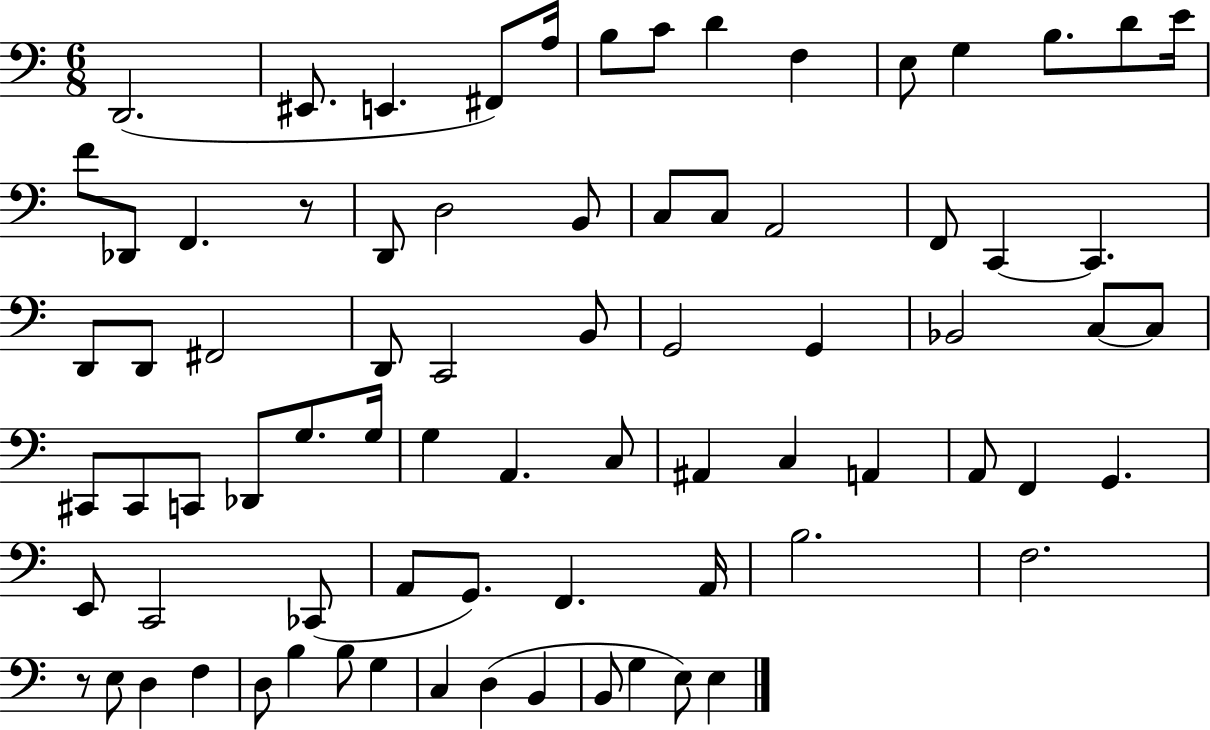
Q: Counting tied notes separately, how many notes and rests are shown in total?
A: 77